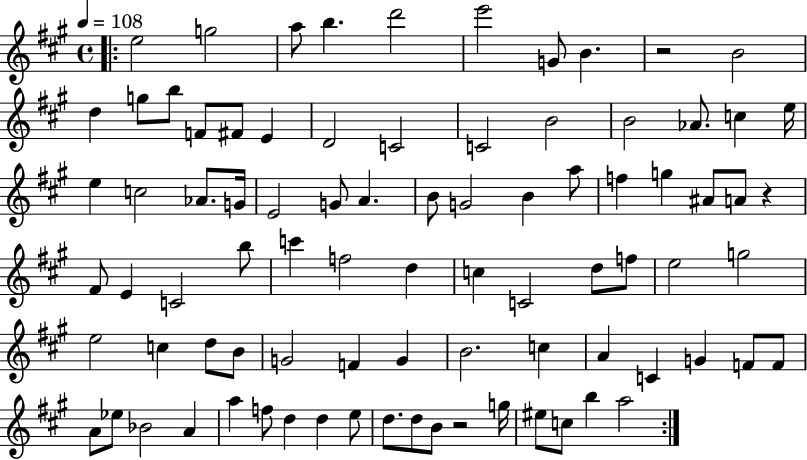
{
  \clef treble
  \time 4/4
  \defaultTimeSignature
  \key a \major
  \tempo 4 = 108
  \repeat volta 2 { \bar ".|:" e''2 g''2 | a''8 b''4. d'''2 | e'''2 g'8 b'4. | r2 b'2 | \break d''4 g''8 b''8 f'8 fis'8 e'4 | d'2 c'2 | c'2 b'2 | b'2 aes'8. c''4 e''16 | \break e''4 c''2 aes'8. g'16 | e'2 g'8 a'4. | b'8 g'2 b'4 a''8 | f''4 g''4 ais'8 a'8 r4 | \break fis'8 e'4 c'2 b''8 | c'''4 f''2 d''4 | c''4 c'2 d''8 f''8 | e''2 g''2 | \break e''2 c''4 d''8 b'8 | g'2 f'4 g'4 | b'2. c''4 | a'4 c'4 g'4 f'8 f'8 | \break a'8 ees''8 bes'2 a'4 | a''4 f''8 d''4 d''4 e''8 | d''8. d''8 b'8 r2 g''16 | eis''8 c''8 b''4 a''2 | \break }
}